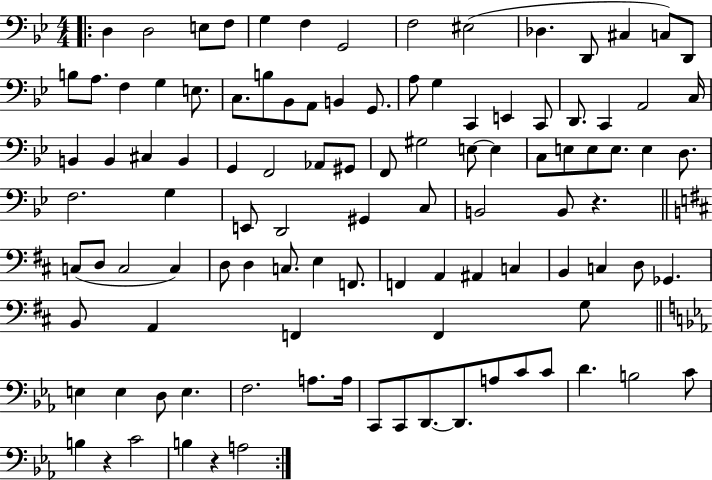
X:1
T:
M:4/4
L:1/8
K:Bb clef=bass
|: D,2 D,4 =E, F, | G,2 F,2 G,,4 | F,4 (^E,4 | _D,3 =D,, ^C,2 =C,) =D,, |
=B, A,3/2 F,2 G,2 =E,3/2 | C,3/2 =B, _B,, A,, =B,,2 G,,3/2 | A, G,2 C,,2 =E,,2 C,, | D,,3/2 C,,2 A,,4 C,/2 |
=B,,2 =B,,2 ^C,2 =B,,2 | G,,2 F,,4 _A,, ^G,, | F,, ^G,4 =E,- =E,2 | C, =E, =E, =E,3/2 =E,2 D,3/2 |
F,6 G,2 | =E,, D,,4 ^G,,2 C, | =B,,4 =B,, z3 ||
K:D clef=bass
(=C, D, =C,4 =C,2) | D, D,2 =C,3/2 E,2 =F,,3/2 | =F,,2 A,,2 ^A,,2 =C,2 | B,,2 =C,2 D, _G,,3 |
B,, A,,2 =F,,2 =F,,2 G, ||
K:Eb clef=bass
=E,2 =E,2 D, =E,3 | F,6 =A,3/2 =A,/2 | C,, C,, D,,3/2- D,,3/2 =A, C C | D3 =B,4 C |
=B,2 z2 C4 | =B,2 z2 =A,4 :|